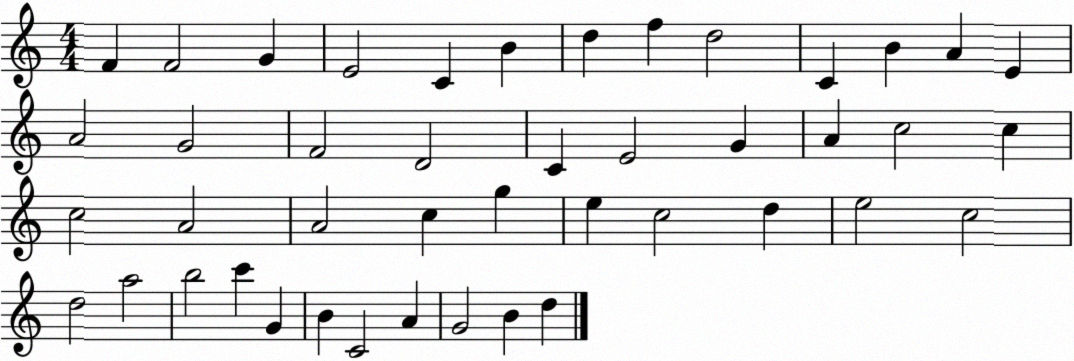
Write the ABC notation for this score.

X:1
T:
M:4/4
L:1/8
K:C
F2 F4 G2 | E4 C2 B2 | d2 f2 d4 | C2 B2 A2 E2 |
A4 G4 | F4 D4 | C2 E4 G2 | A2 c4 c2 |
c4 A4 | A4 c2 g2 | e2 c4 d2 | e4 c4 |
d4 a4 | b4 c'2 G2 | B2 C4 A2 | G4 B2 d2 |]